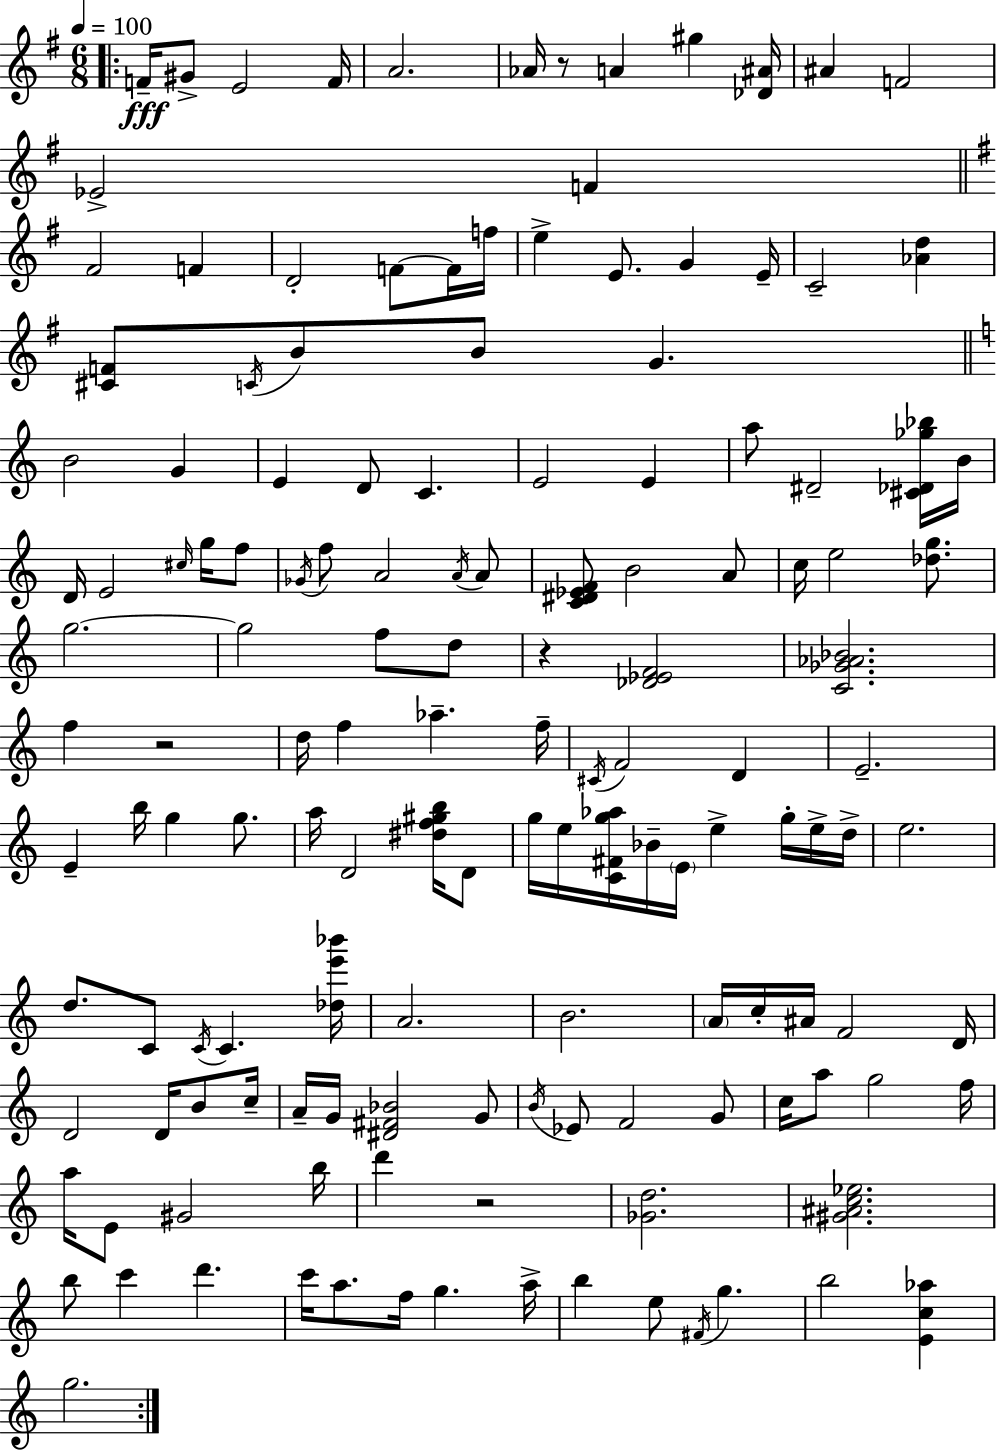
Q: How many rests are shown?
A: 4